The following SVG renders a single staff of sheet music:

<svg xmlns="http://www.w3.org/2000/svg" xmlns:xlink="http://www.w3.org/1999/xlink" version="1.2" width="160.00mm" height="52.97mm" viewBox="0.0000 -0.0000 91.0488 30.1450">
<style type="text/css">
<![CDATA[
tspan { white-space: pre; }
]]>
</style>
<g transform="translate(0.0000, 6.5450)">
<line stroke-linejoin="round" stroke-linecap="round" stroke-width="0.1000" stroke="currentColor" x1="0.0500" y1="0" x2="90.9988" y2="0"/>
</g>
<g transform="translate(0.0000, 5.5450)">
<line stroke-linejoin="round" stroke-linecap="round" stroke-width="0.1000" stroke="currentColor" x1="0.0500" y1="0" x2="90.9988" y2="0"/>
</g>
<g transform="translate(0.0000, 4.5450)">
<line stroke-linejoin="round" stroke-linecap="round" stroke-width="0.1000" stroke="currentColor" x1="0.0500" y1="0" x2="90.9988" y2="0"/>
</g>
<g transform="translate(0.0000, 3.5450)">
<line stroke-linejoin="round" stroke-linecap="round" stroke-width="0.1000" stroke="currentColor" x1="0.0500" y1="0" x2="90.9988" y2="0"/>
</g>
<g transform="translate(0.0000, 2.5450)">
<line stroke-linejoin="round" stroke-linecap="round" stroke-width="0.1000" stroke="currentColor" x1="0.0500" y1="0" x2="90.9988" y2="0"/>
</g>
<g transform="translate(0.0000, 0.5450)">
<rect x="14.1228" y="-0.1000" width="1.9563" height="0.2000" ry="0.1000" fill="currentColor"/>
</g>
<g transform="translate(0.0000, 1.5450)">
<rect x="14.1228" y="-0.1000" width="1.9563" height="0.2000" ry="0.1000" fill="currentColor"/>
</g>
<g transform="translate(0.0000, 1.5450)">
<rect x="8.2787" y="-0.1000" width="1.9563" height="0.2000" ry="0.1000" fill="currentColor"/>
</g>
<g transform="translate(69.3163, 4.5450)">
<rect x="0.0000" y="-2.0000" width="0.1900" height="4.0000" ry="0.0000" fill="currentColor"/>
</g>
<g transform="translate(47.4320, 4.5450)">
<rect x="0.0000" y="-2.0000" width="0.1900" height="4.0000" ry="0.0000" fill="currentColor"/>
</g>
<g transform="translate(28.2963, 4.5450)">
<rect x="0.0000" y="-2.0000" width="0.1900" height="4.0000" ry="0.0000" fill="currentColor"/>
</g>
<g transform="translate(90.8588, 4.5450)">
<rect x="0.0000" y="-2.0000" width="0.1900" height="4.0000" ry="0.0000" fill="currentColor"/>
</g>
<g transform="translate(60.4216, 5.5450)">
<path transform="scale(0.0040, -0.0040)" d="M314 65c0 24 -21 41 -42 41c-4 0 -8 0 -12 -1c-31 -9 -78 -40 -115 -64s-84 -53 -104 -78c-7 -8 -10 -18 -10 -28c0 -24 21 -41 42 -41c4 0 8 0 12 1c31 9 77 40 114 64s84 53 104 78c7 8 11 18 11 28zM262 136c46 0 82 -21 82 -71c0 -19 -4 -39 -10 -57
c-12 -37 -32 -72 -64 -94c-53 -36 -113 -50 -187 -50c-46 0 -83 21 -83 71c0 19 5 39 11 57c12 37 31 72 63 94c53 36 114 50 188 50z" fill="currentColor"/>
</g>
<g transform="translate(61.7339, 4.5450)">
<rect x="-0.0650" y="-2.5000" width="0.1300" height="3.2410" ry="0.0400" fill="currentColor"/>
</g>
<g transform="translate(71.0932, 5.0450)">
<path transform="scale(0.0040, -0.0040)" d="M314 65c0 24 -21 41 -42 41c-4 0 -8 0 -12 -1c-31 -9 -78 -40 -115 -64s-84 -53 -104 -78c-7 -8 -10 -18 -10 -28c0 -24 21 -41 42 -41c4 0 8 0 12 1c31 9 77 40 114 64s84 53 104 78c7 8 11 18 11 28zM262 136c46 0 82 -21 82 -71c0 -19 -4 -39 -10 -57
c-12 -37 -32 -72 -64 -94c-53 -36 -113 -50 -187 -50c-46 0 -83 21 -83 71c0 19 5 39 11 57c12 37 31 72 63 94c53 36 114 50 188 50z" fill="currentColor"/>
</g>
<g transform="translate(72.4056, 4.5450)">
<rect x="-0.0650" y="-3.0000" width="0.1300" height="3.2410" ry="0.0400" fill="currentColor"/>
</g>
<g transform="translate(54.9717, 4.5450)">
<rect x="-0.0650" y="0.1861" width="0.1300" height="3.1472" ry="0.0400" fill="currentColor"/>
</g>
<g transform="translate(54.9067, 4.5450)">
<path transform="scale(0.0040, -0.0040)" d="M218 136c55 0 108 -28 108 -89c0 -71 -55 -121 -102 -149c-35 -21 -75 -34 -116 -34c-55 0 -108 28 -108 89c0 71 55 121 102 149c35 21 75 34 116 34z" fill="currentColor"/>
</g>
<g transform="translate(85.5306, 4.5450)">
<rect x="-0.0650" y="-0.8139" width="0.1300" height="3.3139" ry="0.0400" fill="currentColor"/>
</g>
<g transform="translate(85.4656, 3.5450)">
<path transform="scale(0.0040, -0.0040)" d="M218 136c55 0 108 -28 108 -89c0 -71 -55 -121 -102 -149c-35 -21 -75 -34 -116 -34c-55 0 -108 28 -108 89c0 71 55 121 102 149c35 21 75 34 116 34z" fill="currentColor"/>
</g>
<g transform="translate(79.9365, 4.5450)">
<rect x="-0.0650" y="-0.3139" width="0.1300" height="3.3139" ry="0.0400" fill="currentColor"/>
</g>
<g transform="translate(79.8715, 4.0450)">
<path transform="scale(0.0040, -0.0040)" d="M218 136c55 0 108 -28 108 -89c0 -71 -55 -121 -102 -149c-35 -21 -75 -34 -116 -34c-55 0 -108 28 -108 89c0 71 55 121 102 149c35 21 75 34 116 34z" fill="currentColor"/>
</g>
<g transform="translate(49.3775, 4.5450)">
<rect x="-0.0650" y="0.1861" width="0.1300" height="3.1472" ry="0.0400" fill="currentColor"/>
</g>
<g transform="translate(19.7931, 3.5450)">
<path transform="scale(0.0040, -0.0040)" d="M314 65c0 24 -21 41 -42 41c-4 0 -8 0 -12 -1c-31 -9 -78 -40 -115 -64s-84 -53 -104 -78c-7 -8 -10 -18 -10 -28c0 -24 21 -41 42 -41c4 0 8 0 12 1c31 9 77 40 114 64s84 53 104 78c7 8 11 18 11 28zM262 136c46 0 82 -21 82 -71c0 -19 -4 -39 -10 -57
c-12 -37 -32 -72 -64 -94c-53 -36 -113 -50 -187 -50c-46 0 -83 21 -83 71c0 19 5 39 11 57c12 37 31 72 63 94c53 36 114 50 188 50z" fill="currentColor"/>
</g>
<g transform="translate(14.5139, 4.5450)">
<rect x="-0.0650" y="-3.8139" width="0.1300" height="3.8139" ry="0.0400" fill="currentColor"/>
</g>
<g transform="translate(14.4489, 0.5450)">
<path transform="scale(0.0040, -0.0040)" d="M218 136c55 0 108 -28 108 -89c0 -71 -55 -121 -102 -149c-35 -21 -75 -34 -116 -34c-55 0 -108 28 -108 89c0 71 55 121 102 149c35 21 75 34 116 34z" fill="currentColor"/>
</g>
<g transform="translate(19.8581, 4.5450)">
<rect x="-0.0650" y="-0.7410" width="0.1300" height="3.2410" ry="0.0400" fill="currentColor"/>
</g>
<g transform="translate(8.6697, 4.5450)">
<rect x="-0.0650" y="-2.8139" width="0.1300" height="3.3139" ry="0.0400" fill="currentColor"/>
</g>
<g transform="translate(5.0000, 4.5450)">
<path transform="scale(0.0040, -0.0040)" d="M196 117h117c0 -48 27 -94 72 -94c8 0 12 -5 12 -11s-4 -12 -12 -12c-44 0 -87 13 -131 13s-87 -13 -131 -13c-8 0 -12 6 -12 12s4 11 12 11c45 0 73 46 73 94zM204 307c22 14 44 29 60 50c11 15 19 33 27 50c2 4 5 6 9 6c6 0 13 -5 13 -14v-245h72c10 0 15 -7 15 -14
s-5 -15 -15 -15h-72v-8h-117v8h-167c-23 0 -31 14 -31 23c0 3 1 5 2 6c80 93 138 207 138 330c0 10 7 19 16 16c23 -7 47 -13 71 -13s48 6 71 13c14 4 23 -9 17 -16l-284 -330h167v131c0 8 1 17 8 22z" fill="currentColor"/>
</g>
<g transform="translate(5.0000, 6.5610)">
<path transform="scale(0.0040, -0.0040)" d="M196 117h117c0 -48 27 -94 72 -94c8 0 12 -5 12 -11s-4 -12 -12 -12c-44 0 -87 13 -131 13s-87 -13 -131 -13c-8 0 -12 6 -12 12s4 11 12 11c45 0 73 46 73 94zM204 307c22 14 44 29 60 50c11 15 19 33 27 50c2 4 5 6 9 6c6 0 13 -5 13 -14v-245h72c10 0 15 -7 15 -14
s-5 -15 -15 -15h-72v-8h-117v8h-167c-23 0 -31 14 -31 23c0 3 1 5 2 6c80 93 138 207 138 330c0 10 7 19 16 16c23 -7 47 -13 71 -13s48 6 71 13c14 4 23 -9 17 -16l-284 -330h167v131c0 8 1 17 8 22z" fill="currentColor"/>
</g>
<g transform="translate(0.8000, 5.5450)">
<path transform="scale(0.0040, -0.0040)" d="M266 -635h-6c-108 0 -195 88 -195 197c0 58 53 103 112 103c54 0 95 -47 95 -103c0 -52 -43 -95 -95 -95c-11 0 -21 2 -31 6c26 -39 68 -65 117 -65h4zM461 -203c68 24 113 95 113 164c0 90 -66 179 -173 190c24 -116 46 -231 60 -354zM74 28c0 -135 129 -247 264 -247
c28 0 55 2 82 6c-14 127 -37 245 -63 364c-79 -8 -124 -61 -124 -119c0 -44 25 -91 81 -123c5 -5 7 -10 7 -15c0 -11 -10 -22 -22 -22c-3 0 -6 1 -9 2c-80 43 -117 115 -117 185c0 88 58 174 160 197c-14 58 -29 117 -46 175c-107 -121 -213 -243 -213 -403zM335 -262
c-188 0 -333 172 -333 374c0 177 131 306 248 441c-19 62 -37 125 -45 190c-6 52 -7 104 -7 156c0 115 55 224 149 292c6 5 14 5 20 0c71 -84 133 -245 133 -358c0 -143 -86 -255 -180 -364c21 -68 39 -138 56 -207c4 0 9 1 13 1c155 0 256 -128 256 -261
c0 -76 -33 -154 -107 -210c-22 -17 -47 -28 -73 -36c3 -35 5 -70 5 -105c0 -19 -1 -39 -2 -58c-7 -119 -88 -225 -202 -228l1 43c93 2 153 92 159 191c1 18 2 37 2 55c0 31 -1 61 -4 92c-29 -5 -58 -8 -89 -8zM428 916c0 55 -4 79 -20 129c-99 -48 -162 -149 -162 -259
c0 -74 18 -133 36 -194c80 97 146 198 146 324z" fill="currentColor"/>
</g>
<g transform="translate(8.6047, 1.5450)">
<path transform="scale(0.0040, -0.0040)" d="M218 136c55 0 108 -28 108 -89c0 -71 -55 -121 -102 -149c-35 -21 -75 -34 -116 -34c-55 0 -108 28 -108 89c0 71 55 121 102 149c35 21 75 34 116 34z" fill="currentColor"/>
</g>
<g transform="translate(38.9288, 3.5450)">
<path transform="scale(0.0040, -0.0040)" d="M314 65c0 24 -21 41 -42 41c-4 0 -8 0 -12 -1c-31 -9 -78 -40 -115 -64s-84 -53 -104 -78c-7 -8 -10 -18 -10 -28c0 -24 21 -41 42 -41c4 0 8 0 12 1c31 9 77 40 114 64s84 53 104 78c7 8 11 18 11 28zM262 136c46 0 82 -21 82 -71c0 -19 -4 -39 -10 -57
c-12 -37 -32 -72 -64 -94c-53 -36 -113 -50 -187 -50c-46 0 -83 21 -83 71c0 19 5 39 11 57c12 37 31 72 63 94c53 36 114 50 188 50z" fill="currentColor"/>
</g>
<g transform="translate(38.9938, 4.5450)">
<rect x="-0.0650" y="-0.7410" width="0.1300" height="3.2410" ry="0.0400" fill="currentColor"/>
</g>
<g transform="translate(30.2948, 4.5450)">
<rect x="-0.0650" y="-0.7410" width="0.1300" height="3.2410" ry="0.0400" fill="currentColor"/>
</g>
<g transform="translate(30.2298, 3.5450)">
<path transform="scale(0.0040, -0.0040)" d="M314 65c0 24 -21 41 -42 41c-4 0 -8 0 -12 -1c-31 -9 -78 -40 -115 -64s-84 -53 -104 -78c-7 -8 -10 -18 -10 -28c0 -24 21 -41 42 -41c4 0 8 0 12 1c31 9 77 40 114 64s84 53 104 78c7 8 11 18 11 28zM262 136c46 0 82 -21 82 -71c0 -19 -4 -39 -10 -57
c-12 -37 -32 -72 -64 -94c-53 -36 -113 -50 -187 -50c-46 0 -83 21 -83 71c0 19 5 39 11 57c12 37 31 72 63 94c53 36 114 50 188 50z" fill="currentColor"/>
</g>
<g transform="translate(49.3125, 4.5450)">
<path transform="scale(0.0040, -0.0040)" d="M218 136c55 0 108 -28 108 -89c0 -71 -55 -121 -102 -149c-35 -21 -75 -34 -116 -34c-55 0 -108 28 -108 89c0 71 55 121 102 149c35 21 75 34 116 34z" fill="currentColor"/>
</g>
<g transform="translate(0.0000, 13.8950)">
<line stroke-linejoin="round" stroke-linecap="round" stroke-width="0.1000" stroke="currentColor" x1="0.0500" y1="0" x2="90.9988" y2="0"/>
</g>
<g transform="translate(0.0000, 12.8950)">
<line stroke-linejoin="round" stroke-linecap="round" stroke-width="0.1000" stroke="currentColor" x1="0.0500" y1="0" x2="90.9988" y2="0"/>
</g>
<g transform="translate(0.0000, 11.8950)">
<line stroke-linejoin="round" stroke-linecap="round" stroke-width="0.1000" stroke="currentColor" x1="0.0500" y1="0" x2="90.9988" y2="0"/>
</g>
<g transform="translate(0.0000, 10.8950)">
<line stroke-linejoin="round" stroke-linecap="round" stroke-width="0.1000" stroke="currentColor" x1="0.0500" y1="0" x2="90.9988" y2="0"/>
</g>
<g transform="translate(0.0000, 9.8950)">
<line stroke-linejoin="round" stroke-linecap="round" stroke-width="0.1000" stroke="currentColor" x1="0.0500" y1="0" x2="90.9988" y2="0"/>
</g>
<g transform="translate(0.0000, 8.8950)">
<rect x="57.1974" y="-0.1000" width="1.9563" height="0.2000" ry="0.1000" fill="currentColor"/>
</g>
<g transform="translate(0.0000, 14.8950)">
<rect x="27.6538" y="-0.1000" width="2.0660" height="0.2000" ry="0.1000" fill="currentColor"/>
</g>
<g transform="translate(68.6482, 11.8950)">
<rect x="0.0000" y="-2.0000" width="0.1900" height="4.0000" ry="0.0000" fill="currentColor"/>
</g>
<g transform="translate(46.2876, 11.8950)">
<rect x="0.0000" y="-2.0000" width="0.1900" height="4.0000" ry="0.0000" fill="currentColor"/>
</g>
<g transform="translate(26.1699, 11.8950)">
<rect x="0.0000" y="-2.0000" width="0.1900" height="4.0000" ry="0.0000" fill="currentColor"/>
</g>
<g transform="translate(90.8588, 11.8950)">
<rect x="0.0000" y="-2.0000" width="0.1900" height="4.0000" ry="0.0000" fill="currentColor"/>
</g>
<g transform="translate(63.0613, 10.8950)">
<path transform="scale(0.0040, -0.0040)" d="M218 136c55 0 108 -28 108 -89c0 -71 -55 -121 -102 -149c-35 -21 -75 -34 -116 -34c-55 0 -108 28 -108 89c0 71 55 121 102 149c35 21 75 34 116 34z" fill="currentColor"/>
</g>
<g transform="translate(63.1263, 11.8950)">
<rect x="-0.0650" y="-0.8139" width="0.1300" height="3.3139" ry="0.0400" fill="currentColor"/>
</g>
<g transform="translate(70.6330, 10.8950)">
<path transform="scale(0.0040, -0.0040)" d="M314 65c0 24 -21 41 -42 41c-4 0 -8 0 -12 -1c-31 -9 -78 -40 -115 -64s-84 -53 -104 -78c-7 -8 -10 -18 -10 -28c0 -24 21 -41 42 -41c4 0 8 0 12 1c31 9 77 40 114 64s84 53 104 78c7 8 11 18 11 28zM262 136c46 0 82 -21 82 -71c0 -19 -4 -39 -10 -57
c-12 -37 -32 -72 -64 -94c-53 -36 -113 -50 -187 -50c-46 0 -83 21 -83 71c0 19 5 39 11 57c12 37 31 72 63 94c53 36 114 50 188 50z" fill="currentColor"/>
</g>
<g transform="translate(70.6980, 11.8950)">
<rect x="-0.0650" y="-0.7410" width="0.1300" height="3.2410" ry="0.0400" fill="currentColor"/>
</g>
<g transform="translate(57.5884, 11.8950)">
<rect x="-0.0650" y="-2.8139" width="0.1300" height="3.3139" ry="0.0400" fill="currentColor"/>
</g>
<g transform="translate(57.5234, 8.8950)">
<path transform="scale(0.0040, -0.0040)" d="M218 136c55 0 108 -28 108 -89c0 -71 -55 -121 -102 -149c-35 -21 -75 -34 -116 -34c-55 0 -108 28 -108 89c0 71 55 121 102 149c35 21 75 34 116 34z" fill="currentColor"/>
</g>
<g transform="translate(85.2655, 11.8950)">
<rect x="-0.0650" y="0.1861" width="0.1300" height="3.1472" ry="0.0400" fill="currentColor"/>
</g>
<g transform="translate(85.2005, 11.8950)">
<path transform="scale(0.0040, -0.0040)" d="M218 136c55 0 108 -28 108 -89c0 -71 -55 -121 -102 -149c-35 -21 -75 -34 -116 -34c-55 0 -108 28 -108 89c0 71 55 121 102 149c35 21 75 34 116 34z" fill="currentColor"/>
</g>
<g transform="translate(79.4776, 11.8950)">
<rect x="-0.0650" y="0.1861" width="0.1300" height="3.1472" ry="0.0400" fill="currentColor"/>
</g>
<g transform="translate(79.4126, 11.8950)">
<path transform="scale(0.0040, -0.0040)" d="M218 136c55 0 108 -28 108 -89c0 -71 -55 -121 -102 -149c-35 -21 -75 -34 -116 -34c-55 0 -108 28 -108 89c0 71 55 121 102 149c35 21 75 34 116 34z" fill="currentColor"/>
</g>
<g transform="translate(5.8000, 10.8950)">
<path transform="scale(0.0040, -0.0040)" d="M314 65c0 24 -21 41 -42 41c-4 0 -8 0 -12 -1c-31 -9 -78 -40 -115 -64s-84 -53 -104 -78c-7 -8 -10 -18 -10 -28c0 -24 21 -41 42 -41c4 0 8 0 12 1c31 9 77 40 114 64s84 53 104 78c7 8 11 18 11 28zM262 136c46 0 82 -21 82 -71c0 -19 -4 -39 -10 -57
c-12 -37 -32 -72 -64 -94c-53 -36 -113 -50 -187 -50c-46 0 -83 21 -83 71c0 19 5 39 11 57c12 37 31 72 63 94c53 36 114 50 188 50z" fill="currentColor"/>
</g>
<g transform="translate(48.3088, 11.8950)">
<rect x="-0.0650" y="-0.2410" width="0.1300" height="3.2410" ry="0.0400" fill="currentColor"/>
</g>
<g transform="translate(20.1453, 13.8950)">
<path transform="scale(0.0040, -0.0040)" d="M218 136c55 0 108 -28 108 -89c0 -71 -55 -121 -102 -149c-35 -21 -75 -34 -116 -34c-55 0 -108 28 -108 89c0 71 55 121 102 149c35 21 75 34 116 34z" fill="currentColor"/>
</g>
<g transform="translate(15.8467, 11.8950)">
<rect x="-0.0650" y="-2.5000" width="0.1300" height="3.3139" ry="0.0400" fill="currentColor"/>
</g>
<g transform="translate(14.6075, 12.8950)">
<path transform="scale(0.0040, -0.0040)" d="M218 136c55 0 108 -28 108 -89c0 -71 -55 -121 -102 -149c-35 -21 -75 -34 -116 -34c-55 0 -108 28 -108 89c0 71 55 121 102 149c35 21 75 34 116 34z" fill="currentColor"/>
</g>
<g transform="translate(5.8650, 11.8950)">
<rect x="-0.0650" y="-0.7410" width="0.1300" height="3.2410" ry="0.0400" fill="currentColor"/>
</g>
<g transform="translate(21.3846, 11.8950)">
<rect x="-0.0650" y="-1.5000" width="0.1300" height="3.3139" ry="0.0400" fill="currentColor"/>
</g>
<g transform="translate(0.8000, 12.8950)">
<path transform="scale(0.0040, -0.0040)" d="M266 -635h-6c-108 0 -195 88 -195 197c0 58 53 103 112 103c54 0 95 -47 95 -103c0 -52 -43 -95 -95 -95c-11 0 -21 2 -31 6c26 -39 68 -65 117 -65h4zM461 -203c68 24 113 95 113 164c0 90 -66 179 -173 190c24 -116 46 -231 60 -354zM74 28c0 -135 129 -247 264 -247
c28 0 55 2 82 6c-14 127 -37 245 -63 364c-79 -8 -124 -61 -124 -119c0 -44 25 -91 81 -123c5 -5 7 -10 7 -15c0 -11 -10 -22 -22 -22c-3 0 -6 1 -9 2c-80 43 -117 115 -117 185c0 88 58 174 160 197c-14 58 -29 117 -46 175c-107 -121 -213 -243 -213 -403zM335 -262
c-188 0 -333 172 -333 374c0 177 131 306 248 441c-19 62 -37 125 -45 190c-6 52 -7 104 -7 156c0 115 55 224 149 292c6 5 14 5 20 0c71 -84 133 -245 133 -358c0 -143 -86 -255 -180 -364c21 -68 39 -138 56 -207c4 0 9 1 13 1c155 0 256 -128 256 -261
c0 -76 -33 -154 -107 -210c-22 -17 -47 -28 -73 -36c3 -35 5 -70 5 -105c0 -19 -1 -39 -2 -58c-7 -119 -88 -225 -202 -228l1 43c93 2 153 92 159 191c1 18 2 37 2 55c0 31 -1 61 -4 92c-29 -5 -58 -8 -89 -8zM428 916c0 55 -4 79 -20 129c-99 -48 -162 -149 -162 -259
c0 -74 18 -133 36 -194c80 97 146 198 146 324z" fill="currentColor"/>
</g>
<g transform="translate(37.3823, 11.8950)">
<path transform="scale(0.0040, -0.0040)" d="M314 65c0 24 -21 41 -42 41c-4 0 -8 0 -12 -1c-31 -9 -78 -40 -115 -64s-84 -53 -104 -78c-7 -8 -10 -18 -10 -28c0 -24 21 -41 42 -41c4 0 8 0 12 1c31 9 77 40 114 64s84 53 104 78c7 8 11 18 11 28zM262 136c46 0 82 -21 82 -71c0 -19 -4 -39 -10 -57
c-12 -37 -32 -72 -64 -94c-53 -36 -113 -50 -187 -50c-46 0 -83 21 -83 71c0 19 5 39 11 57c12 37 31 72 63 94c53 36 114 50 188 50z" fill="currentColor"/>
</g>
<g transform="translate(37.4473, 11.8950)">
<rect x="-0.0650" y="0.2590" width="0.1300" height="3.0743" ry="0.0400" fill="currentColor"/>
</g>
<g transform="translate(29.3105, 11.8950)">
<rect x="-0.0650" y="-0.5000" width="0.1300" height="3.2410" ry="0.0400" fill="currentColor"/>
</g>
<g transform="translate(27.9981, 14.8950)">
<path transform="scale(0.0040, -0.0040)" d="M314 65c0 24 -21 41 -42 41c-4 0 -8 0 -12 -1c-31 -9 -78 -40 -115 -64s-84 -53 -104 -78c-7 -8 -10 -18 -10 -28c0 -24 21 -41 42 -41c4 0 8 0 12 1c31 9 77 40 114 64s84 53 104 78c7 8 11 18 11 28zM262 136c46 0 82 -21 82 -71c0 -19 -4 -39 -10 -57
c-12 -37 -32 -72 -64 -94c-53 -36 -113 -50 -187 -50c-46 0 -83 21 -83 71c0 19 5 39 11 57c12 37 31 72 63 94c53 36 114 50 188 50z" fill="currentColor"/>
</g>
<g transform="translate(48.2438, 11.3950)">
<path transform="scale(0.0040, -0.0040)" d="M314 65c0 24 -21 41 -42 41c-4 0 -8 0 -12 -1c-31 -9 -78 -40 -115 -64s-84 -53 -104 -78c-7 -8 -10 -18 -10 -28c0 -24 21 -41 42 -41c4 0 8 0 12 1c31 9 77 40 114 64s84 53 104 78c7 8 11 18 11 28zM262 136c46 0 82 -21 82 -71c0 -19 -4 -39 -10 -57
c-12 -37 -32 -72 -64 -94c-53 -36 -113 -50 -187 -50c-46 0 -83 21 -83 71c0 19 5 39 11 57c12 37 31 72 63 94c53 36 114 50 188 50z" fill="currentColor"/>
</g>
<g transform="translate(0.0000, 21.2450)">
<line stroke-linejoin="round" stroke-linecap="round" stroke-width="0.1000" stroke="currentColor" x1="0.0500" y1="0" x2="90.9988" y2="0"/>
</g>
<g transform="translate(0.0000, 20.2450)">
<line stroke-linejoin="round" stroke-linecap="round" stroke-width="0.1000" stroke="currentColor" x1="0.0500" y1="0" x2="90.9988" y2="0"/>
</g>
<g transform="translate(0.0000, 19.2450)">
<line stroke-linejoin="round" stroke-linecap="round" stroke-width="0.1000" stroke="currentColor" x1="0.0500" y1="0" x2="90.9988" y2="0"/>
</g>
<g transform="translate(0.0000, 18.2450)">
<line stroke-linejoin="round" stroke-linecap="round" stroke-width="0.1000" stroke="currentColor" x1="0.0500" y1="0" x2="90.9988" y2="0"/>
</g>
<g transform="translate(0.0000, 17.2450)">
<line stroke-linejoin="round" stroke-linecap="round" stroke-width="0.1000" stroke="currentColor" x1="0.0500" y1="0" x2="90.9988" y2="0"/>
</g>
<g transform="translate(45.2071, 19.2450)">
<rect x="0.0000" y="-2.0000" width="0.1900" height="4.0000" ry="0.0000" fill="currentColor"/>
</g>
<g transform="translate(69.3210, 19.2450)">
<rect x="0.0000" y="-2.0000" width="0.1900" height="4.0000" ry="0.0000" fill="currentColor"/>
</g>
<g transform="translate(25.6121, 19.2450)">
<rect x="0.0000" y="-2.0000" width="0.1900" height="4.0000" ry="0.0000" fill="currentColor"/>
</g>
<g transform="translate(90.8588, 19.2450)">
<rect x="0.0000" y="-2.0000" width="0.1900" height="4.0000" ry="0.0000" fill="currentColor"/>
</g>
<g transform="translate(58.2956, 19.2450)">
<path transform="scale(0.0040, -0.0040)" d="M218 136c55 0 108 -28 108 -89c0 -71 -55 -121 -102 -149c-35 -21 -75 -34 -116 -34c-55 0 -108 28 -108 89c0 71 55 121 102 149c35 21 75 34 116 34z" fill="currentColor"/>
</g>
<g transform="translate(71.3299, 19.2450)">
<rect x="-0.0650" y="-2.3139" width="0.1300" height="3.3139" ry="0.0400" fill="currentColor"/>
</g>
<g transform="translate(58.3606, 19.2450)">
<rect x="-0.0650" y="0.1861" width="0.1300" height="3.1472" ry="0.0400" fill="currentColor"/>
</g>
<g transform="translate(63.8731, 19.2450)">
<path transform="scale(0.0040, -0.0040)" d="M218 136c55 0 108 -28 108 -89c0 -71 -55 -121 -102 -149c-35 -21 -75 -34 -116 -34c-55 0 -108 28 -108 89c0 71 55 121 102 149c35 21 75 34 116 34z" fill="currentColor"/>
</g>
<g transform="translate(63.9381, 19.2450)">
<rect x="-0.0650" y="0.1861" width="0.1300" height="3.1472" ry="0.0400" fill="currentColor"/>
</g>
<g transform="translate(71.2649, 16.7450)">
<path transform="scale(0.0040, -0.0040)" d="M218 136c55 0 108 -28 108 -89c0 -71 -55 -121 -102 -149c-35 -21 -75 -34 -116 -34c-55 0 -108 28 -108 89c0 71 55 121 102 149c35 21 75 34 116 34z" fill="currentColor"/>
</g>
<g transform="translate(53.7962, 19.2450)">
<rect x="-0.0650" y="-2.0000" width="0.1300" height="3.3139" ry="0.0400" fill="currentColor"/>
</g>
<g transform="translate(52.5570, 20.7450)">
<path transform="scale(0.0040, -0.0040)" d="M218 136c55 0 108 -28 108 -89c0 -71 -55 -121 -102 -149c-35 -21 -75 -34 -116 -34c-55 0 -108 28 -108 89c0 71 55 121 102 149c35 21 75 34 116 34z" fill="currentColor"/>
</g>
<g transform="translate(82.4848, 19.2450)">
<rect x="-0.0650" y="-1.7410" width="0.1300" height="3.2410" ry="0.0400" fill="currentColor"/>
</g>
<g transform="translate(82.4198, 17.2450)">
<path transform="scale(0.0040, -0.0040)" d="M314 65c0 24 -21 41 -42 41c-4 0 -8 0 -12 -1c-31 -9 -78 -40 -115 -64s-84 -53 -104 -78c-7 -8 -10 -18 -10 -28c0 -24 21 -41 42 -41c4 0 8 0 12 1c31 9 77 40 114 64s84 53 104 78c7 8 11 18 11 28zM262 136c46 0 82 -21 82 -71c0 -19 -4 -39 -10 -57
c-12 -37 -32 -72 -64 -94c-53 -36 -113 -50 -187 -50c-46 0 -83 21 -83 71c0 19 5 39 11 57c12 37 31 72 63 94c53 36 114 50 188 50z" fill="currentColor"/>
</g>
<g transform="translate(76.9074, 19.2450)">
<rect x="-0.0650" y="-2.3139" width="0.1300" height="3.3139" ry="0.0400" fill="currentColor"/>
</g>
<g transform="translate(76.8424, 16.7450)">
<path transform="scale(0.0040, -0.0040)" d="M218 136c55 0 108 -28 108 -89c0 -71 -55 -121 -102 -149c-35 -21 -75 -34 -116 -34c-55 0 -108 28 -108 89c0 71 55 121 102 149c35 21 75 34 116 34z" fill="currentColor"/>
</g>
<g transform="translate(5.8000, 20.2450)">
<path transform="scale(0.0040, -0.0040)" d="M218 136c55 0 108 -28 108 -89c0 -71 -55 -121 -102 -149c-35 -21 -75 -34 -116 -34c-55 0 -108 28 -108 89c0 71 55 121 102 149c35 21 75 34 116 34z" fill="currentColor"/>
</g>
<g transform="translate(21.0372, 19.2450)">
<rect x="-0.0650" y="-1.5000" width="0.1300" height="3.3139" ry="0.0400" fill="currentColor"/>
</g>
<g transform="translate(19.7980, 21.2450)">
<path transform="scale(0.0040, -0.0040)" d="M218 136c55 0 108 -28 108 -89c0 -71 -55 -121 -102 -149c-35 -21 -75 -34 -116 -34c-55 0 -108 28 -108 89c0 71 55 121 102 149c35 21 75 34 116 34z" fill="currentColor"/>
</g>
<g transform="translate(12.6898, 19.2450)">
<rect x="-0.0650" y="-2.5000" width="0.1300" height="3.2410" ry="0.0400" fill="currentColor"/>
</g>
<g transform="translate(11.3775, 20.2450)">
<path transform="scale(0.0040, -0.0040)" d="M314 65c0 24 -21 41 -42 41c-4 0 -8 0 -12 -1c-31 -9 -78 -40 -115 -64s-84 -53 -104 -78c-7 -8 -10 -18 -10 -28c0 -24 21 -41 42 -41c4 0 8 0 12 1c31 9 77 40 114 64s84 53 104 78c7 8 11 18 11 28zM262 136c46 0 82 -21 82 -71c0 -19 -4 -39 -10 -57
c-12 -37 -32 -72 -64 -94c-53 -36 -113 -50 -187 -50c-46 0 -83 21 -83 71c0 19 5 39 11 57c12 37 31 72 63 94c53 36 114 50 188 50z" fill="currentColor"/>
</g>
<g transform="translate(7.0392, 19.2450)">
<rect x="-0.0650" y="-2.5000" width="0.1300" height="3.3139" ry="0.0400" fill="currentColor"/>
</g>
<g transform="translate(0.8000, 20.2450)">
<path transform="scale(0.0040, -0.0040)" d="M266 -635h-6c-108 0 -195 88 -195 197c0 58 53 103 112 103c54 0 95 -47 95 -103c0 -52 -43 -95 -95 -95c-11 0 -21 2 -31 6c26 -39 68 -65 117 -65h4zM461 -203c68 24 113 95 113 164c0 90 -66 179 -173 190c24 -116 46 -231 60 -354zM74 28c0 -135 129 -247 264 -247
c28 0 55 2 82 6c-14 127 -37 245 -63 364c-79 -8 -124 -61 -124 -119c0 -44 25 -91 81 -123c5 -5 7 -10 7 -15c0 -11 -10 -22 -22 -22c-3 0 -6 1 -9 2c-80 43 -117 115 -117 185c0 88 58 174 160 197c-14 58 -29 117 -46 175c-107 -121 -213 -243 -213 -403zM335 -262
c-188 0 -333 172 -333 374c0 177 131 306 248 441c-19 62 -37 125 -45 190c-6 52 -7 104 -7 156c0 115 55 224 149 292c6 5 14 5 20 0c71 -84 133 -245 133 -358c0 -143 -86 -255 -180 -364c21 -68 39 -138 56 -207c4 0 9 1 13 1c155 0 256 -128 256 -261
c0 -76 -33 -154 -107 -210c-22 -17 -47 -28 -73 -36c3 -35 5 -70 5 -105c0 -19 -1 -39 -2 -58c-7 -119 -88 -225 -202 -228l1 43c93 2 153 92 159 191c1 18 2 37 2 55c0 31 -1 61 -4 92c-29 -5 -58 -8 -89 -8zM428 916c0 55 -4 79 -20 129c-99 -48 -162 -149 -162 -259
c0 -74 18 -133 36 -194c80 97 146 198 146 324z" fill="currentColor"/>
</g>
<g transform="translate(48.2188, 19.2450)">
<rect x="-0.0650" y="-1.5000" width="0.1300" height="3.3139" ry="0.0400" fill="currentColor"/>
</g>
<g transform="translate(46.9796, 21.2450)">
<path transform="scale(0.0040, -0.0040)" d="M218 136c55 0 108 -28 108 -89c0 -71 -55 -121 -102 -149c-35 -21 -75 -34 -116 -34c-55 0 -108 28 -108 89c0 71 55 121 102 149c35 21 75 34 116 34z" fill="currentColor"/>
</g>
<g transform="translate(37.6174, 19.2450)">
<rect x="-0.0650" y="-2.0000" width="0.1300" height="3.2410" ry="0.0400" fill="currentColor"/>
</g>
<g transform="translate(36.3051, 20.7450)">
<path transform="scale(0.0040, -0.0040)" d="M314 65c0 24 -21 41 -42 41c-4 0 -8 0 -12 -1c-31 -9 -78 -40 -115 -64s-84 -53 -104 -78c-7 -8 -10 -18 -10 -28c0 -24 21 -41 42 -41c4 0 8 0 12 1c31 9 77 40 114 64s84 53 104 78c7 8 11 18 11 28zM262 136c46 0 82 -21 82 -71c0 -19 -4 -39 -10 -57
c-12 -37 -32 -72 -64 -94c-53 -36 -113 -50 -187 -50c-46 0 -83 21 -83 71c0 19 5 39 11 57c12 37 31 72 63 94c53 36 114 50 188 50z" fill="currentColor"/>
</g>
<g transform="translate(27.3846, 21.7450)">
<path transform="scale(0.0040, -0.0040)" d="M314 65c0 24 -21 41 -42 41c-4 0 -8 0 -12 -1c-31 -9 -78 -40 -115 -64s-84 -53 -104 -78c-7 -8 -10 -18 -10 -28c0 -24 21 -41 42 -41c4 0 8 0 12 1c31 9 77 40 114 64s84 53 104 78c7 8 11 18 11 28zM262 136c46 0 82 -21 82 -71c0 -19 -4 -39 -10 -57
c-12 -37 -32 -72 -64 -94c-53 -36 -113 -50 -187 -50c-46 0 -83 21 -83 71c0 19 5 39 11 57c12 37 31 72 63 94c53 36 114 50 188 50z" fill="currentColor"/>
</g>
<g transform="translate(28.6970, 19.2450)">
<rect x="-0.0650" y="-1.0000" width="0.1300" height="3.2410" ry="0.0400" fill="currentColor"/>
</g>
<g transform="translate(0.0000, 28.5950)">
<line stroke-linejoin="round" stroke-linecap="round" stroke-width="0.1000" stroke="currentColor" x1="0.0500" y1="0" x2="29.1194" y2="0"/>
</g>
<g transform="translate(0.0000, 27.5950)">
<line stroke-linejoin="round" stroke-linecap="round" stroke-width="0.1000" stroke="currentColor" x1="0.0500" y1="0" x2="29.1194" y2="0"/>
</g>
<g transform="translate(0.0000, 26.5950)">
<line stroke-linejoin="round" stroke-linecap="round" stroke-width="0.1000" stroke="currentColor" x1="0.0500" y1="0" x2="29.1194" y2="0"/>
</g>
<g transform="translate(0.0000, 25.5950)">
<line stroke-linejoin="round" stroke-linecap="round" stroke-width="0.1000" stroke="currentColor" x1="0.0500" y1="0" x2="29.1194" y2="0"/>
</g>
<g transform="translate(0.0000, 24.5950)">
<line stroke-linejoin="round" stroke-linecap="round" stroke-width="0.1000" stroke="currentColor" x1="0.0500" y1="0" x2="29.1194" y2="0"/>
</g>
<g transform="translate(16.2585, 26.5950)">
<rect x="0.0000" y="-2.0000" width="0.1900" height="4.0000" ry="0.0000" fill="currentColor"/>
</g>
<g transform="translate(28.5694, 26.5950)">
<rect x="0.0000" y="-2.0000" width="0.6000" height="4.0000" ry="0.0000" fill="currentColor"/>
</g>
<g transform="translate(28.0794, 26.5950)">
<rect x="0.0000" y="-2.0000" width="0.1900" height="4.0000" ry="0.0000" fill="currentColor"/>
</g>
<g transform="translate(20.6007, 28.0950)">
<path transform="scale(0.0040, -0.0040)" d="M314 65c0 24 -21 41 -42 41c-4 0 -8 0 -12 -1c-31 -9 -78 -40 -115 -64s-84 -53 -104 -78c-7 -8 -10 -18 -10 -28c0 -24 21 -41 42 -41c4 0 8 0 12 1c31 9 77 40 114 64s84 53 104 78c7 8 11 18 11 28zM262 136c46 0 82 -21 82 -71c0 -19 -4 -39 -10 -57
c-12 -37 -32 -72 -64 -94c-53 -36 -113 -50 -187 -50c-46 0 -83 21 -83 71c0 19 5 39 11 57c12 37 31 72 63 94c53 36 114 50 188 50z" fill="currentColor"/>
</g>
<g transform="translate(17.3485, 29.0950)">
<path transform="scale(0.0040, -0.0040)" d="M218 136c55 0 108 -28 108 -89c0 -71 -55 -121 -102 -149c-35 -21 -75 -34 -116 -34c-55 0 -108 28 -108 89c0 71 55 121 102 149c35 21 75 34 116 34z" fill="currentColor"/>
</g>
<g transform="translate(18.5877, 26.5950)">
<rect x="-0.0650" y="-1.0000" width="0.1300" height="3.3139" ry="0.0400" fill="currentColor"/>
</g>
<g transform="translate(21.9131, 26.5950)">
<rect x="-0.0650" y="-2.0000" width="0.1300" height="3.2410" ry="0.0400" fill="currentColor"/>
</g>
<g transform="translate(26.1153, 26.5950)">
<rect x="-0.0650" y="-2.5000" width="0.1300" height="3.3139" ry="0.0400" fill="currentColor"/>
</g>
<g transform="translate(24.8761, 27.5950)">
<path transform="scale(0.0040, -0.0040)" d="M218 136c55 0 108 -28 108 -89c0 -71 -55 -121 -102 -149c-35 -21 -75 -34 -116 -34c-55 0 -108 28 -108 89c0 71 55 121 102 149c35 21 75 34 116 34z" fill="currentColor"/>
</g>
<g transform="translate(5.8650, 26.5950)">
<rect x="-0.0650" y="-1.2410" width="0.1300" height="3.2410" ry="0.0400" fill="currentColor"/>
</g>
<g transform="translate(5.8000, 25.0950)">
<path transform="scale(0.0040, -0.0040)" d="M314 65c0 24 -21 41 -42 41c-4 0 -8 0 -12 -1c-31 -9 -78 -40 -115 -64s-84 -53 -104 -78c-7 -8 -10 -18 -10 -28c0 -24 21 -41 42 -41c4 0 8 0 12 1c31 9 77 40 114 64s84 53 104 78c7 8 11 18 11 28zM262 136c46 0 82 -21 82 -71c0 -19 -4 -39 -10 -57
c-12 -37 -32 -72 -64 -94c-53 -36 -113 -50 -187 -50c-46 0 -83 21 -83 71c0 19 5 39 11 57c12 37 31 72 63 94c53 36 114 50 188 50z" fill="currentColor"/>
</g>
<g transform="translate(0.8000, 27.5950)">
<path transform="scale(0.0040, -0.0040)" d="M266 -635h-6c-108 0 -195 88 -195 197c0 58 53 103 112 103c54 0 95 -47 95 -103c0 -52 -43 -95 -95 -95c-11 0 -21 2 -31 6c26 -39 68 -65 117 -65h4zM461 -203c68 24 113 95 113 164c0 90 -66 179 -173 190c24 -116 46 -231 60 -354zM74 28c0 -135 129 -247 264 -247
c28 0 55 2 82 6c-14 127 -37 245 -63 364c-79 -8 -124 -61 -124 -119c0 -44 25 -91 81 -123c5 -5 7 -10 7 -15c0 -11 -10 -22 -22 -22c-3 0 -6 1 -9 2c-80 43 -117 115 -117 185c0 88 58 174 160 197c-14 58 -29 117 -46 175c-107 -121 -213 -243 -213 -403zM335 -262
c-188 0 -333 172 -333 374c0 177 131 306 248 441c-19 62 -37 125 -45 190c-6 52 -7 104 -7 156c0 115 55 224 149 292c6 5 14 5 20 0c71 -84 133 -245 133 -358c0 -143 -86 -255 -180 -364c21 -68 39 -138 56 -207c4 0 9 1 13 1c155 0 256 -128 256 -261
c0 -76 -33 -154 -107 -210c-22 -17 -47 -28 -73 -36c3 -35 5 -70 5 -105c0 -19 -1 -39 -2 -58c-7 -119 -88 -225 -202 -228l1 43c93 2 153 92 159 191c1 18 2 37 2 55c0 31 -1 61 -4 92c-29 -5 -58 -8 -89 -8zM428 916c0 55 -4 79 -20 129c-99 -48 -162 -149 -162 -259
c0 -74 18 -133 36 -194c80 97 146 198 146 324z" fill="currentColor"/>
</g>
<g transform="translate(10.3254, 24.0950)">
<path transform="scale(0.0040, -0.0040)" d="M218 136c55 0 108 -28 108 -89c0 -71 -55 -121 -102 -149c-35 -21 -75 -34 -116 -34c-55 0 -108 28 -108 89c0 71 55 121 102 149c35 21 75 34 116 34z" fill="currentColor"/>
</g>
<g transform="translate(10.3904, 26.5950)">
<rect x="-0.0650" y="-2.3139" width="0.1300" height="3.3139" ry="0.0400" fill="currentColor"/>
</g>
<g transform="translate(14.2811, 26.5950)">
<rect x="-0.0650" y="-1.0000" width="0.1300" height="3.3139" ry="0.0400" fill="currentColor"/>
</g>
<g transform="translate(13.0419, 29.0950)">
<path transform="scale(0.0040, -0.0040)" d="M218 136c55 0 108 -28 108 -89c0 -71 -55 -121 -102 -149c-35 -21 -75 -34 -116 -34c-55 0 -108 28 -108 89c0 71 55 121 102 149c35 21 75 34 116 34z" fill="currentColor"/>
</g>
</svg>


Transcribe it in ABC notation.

X:1
T:
M:4/4
L:1/8
K:C
a2 c'2 d4 | d4 d4 | B2 B2 G4 | A4 c2 d2 |
d4 G2 E2 | C4 B4 | c4 a2 d2 | d4 B2 B2 |
G2 G4 E2 | D4 F4 | E2 F2 B2 B2 | g2 g2 f4 |
e4 g2 D2 | D2 F4 G2 |]